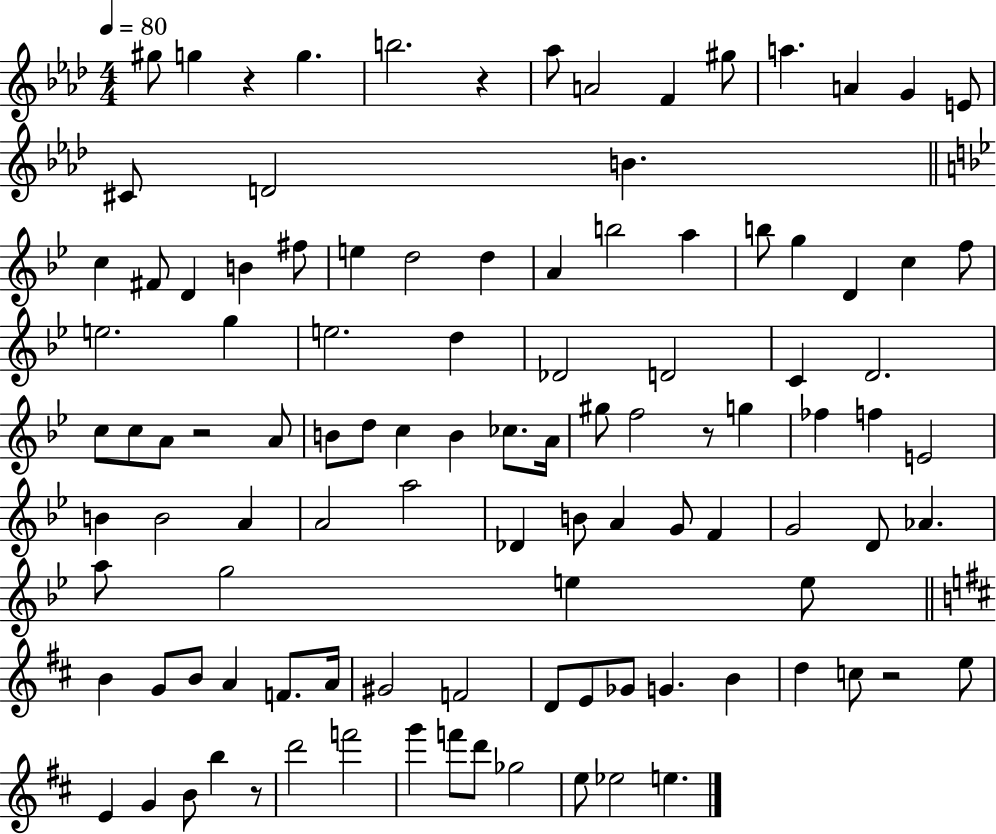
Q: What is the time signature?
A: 4/4